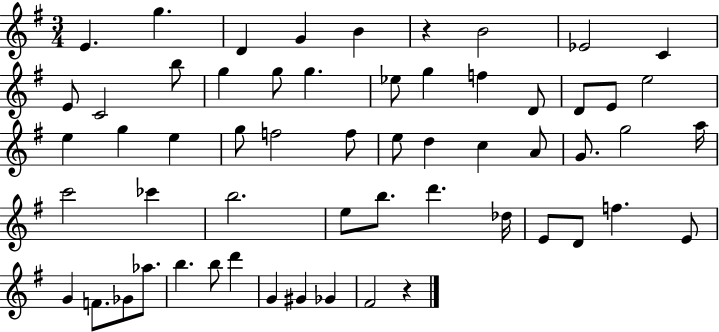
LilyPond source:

{
  \clef treble
  \numericTimeSignature
  \time 3/4
  \key g \major
  e'4. g''4. | d'4 g'4 b'4 | r4 b'2 | ees'2 c'4 | \break e'8 c'2 b''8 | g''4 g''8 g''4. | ees''8 g''4 f''4 d'8 | d'8 e'8 e''2 | \break e''4 g''4 e''4 | g''8 f''2 f''8 | e''8 d''4 c''4 a'8 | g'8. g''2 a''16 | \break c'''2 ces'''4 | b''2. | e''8 b''8. d'''4. des''16 | e'8 d'8 f''4. e'8 | \break g'4 f'8. ges'8 aes''8. | b''4. b''8 d'''4 | g'4 gis'4 ges'4 | fis'2 r4 | \break \bar "|."
}